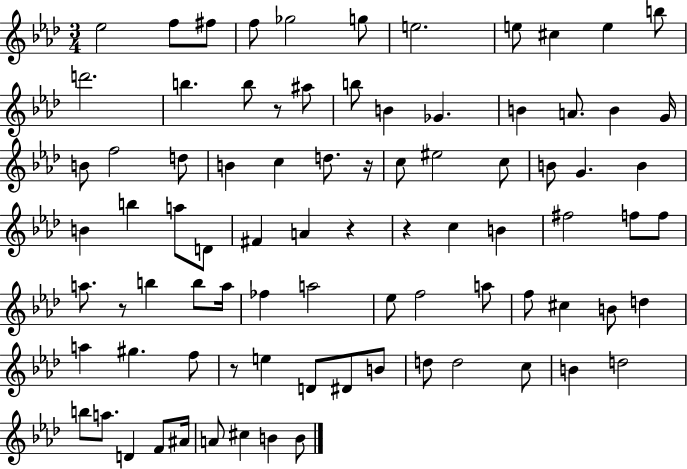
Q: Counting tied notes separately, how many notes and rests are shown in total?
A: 85